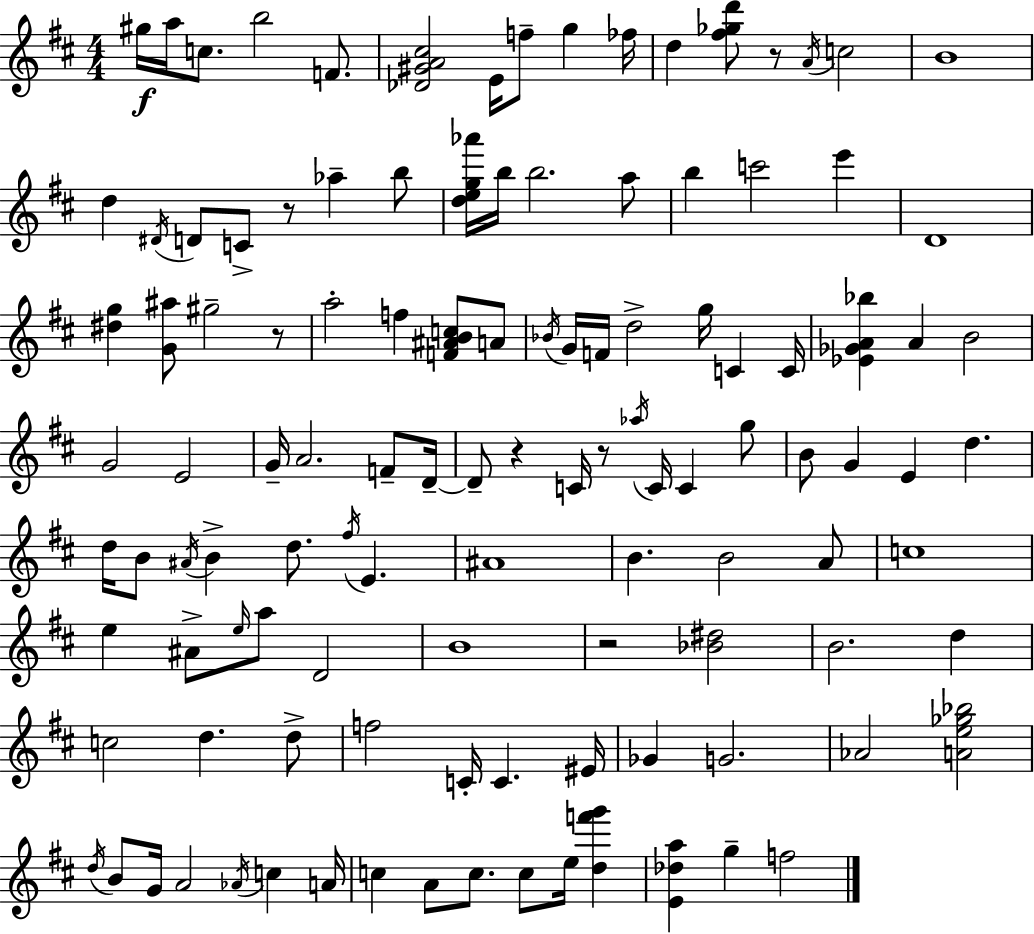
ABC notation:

X:1
T:
M:4/4
L:1/8
K:D
!f!^g/2 a/2 =c3/2 b4 =F3/2 | [_D^GAc]4 E/2 !tenuto!=f =g2 _f/2 | d2 [f_gd'] z {/A/2} =c4 | B8 |
d2 {/^D/2} =D !accent!=C z !tenuto!_a2 b | [deg_a']/2 b/2 b6 =a | b2 =c'4 e'2 | D8 |
[^dg]2 [G^a] !tenuto!^g4 z | .a4 =f2 [=F^AB=c] =A | {/_B/2} G/2 =F/2 !accent!d4 g/2 =C2 =C/2 | [_E_GA_b]2 A2 =B4 |
G4 E4 | !tenuto!G/2 A6 !tenuto!=F !tenuto!D/2- | !tenuto!D z2 =C/2 z {/_a/2} =C/2 =C2 g | B G2 E2 d3 |
d/2 B {/^A/2} !accent!B2 d3/2 {/f/2} E3 | ^A8 | B3 B4 A | =c8 |
e2 !accent!^A {e/2} =a D4 | B8 | z4 [_B^d]4 | B6 d2 |
=c4 d3 !accent!d | =f4 .=C/2 =C3 ^E/2 | _G2 =G6 | _A4 [=Ae_g_b]4 |
{/d/2} B G/2 A4 {/_A/2} =c2 =A/2 | =c2 A =c3/2 =c e/2 [d=f'g']2 | [E_da]2 !tenuto!g2 =f4 |]